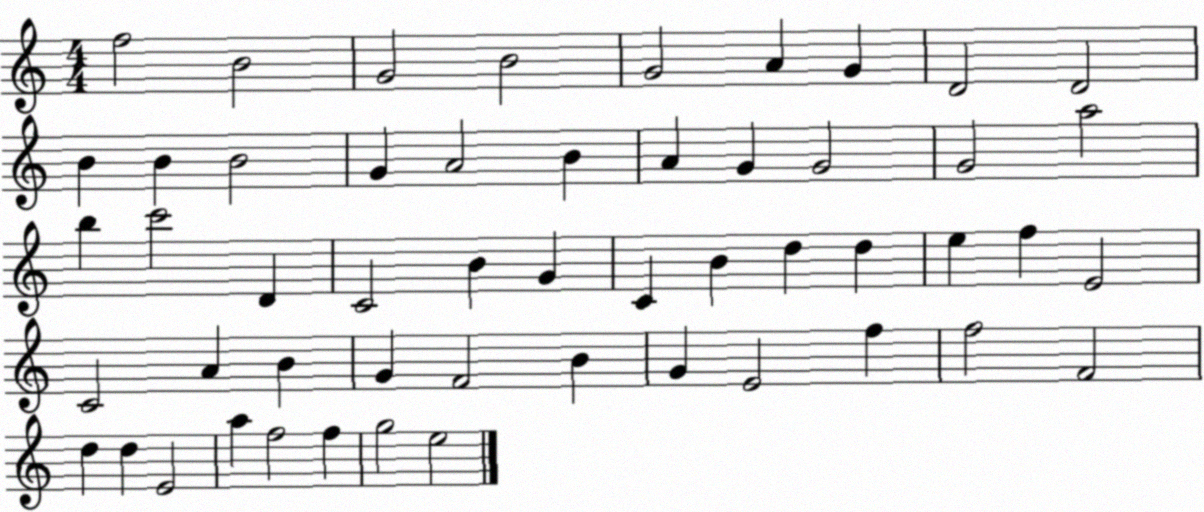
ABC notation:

X:1
T:
M:4/4
L:1/8
K:C
f4 B4 | G4 B4 | G4 A2 G2 | D4 D4 |
B2 B2 B4 | G2 A4 B2 | A2 G2 G4 | G4 a4 |
b2 c'4 D2 | C4 B2 G2 | C2 B2 d2 d2 | e2 f2 E4 |
C4 A2 B2 | G2 F4 B2 | G2 E4 f2 | f4 F4 |
d2 d2 E4 | a2 f4 f2 | g4 e4 |]